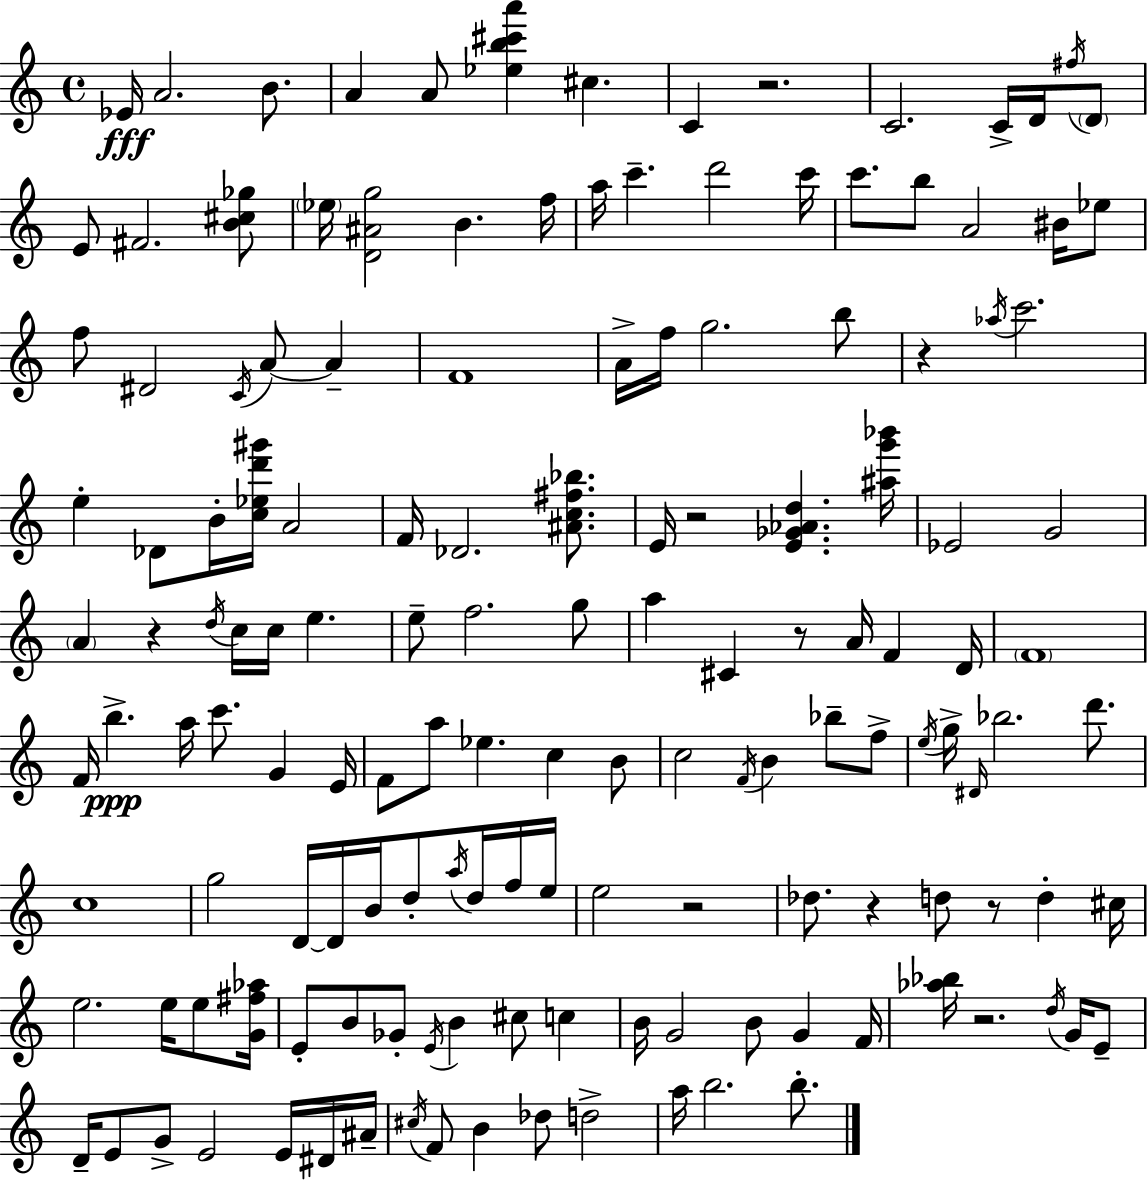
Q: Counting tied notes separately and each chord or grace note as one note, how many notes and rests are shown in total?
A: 148